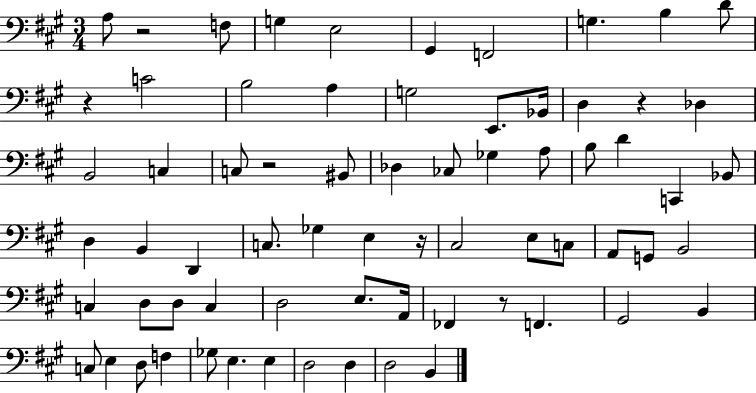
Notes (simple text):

A3/e R/h F3/e G3/q E3/h G#2/q F2/h G3/q. B3/q D4/e R/q C4/h B3/h A3/q G3/h E2/e. Bb2/s D3/q R/q Db3/q B2/h C3/q C3/e R/h B#2/e Db3/q Cb3/e Gb3/q A3/e B3/e D4/q C2/q Bb2/e D3/q B2/q D2/q C3/e. Gb3/q E3/q R/s C#3/h E3/e C3/e A2/e G2/e B2/h C3/q D3/e D3/e C3/q D3/h E3/e. A2/s Fb2/q R/e F2/q. G#2/h B2/q C3/e E3/q D3/e F3/q Gb3/e E3/q. E3/q D3/h D3/q D3/h B2/q